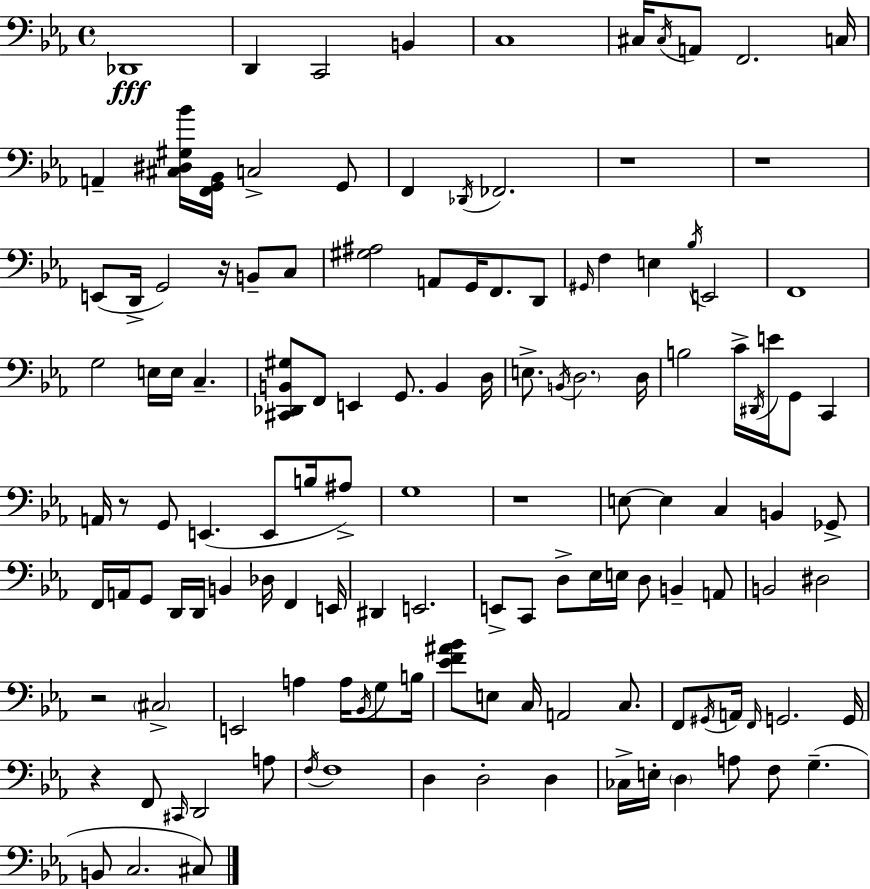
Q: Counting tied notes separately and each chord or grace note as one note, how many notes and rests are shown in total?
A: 130